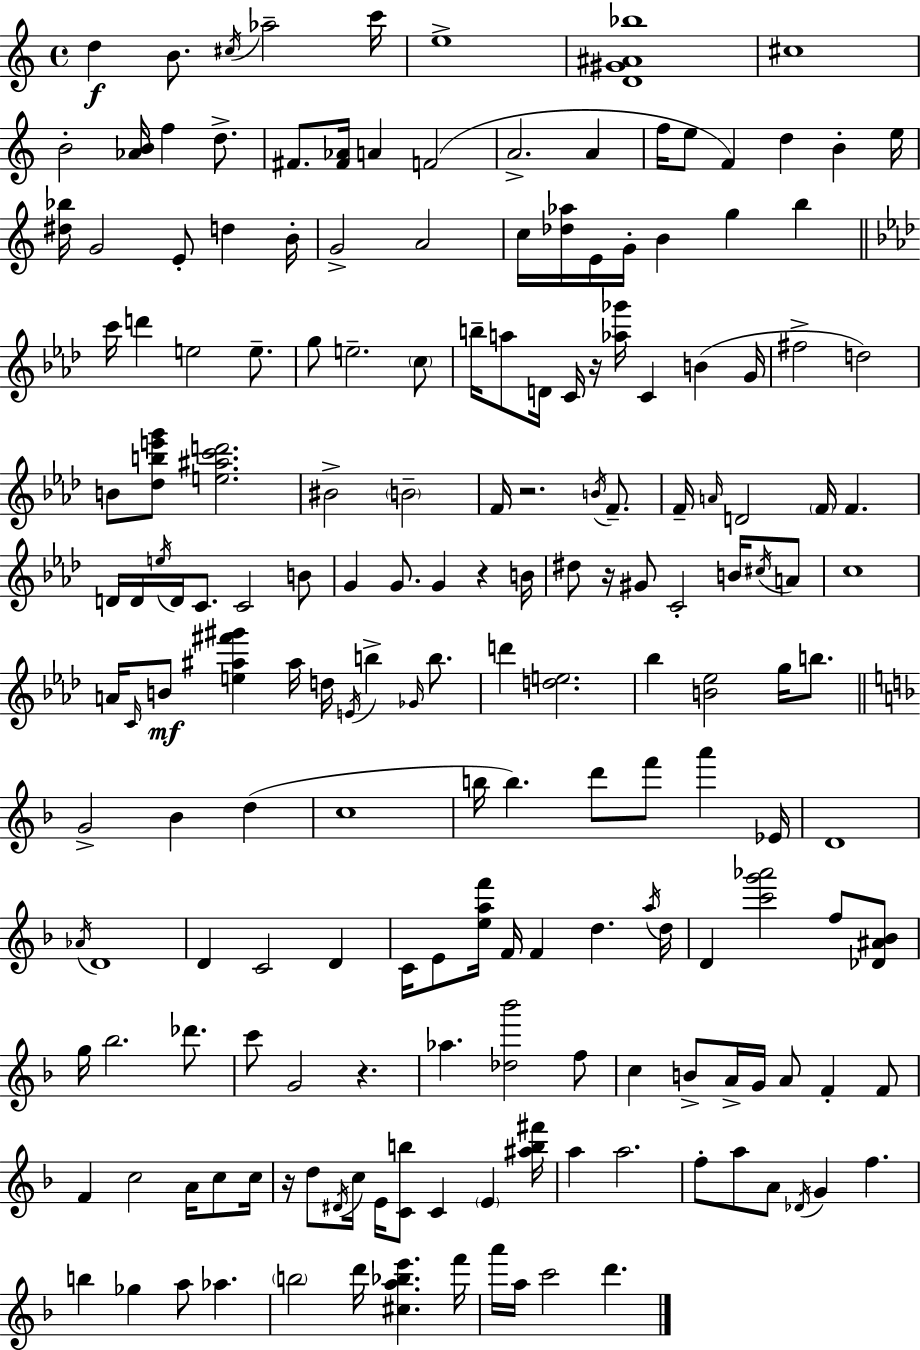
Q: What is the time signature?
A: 4/4